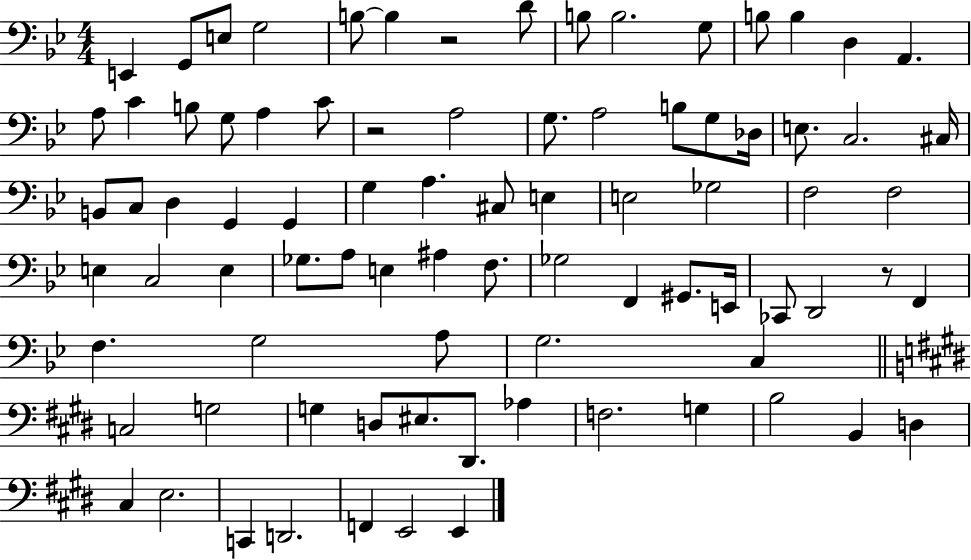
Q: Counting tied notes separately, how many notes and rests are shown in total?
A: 84